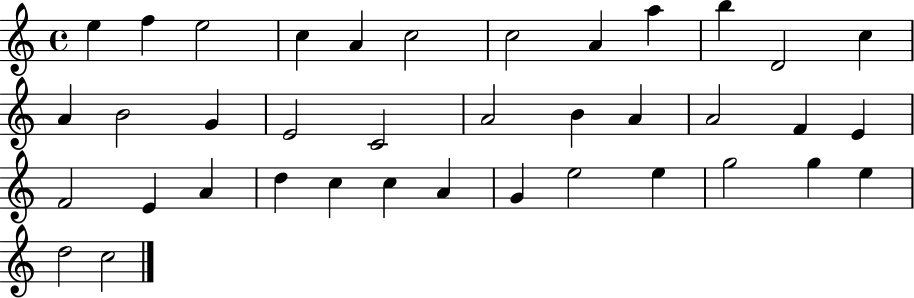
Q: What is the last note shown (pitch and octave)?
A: C5